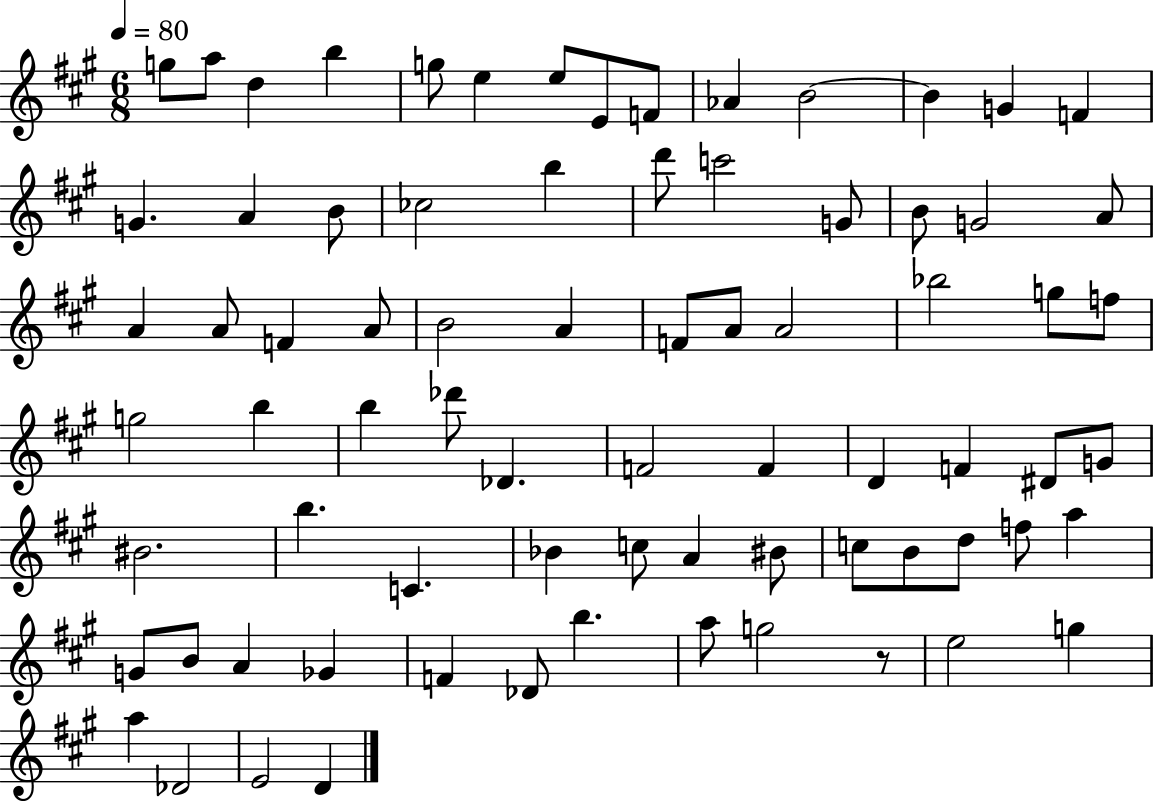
{
  \clef treble
  \numericTimeSignature
  \time 6/8
  \key a \major
  \tempo 4 = 80
  g''8 a''8 d''4 b''4 | g''8 e''4 e''8 e'8 f'8 | aes'4 b'2~ | b'4 g'4 f'4 | \break g'4. a'4 b'8 | ces''2 b''4 | d'''8 c'''2 g'8 | b'8 g'2 a'8 | \break a'4 a'8 f'4 a'8 | b'2 a'4 | f'8 a'8 a'2 | bes''2 g''8 f''8 | \break g''2 b''4 | b''4 des'''8 des'4. | f'2 f'4 | d'4 f'4 dis'8 g'8 | \break bis'2. | b''4. c'4. | bes'4 c''8 a'4 bis'8 | c''8 b'8 d''8 f''8 a''4 | \break g'8 b'8 a'4 ges'4 | f'4 des'8 b''4. | a''8 g''2 r8 | e''2 g''4 | \break a''4 des'2 | e'2 d'4 | \bar "|."
}